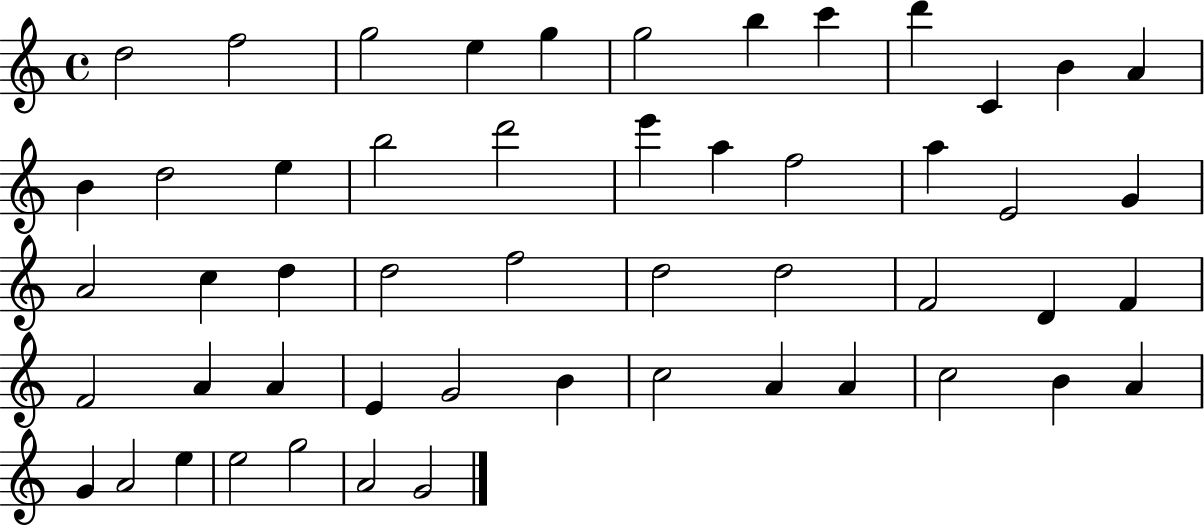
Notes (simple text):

D5/h F5/h G5/h E5/q G5/q G5/h B5/q C6/q D6/q C4/q B4/q A4/q B4/q D5/h E5/q B5/h D6/h E6/q A5/q F5/h A5/q E4/h G4/q A4/h C5/q D5/q D5/h F5/h D5/h D5/h F4/h D4/q F4/q F4/h A4/q A4/q E4/q G4/h B4/q C5/h A4/q A4/q C5/h B4/q A4/q G4/q A4/h E5/q E5/h G5/h A4/h G4/h